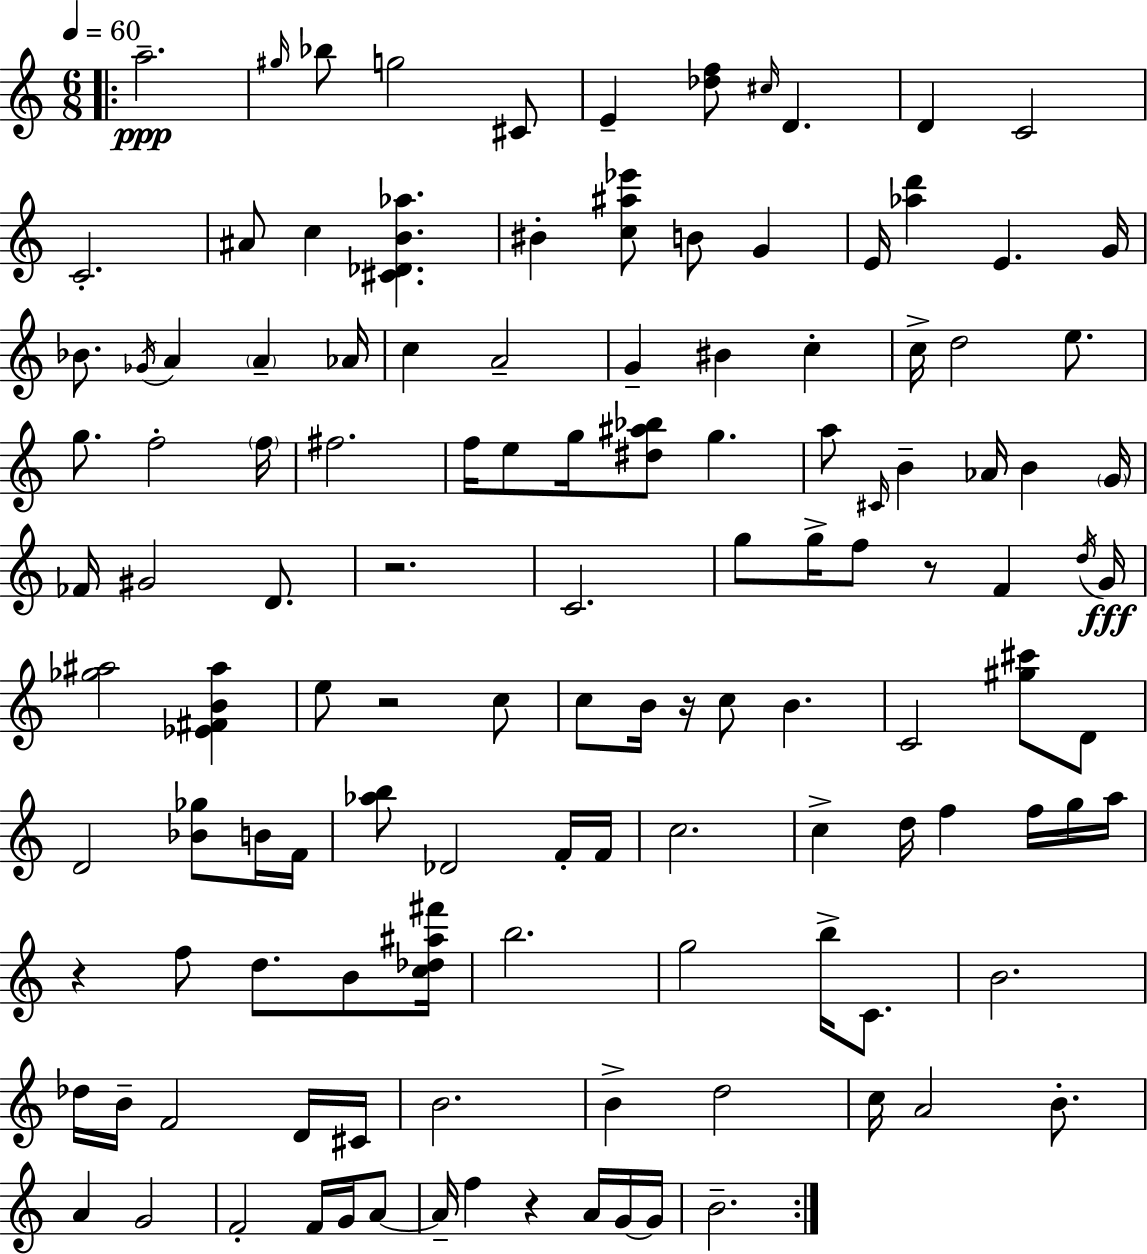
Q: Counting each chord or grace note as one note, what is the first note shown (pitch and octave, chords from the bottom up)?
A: A5